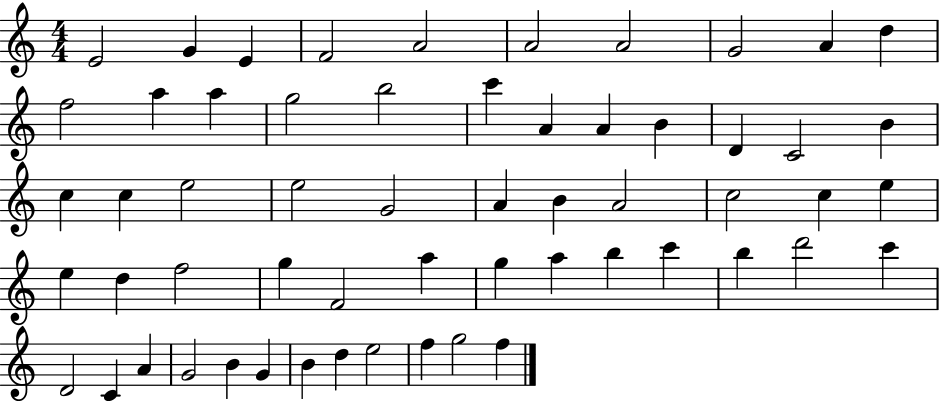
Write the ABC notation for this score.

X:1
T:
M:4/4
L:1/8
K:C
E4 G2 E2 | F4 A4 | A4 A4 | G4 A2 d2 |
f4 a2 a2 | g4 b4 | c'2 A2 A2 B2 | D2 C4 B2 |
c2 c2 e4 | e4 G4 | A2 B2 A4 | c4 c2 e2 |
e2 d2 f4 | g2 F4 a2 | g2 a2 b2 c'2 | b2 d'4 c'2 |
D4 C2 A2 | G4 B2 G2 | B2 d2 e4 | f2 g4 f2 |]